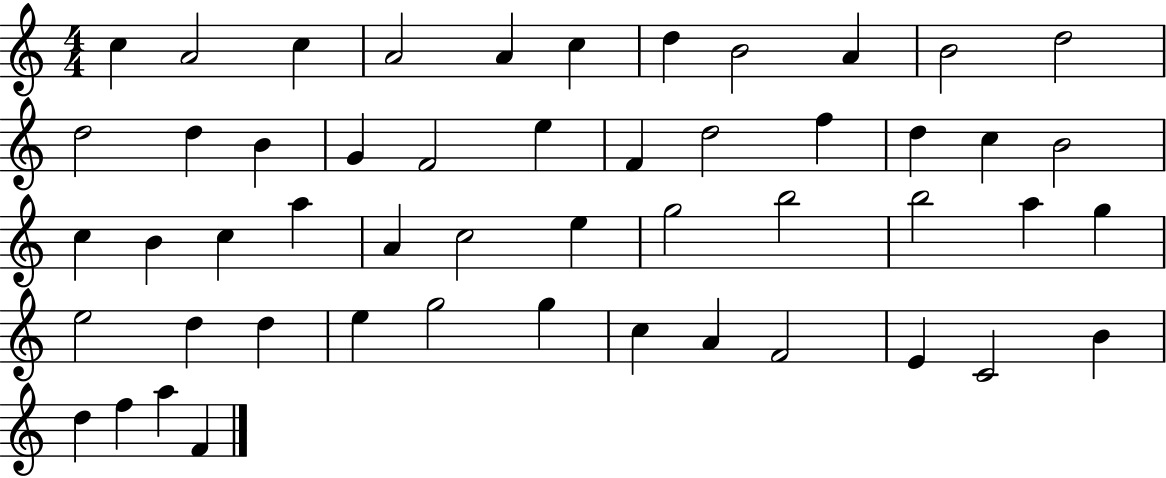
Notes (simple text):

C5/q A4/h C5/q A4/h A4/q C5/q D5/q B4/h A4/q B4/h D5/h D5/h D5/q B4/q G4/q F4/h E5/q F4/q D5/h F5/q D5/q C5/q B4/h C5/q B4/q C5/q A5/q A4/q C5/h E5/q G5/h B5/h B5/h A5/q G5/q E5/h D5/q D5/q E5/q G5/h G5/q C5/q A4/q F4/h E4/q C4/h B4/q D5/q F5/q A5/q F4/q